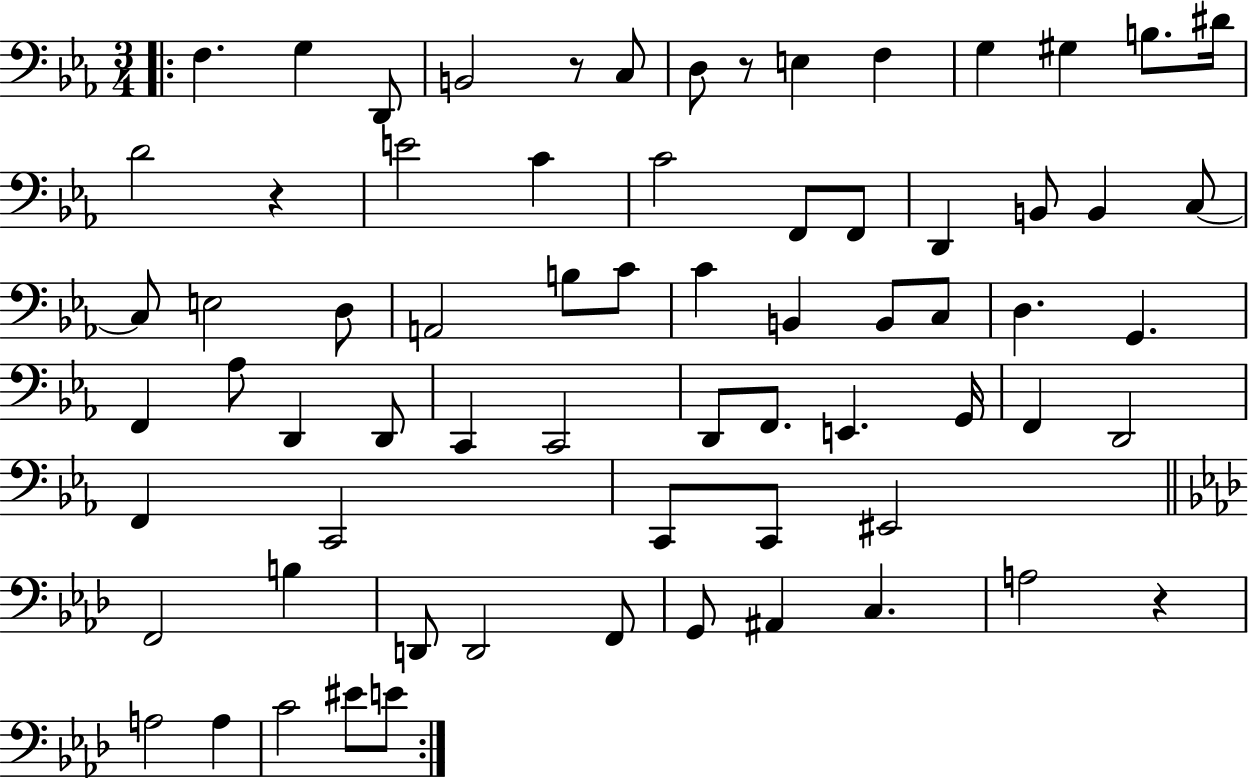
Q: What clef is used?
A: bass